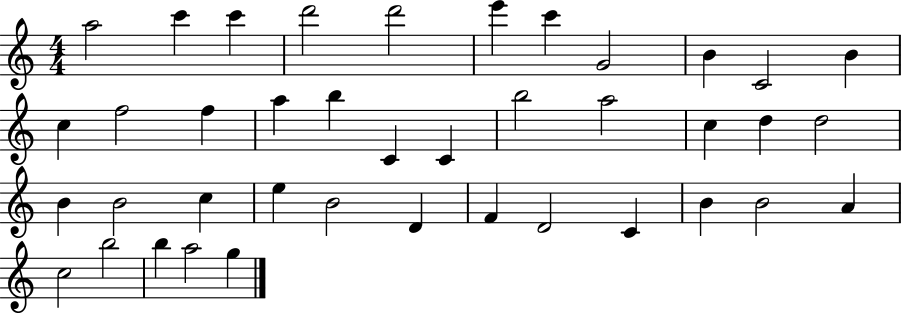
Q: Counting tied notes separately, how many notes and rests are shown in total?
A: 40